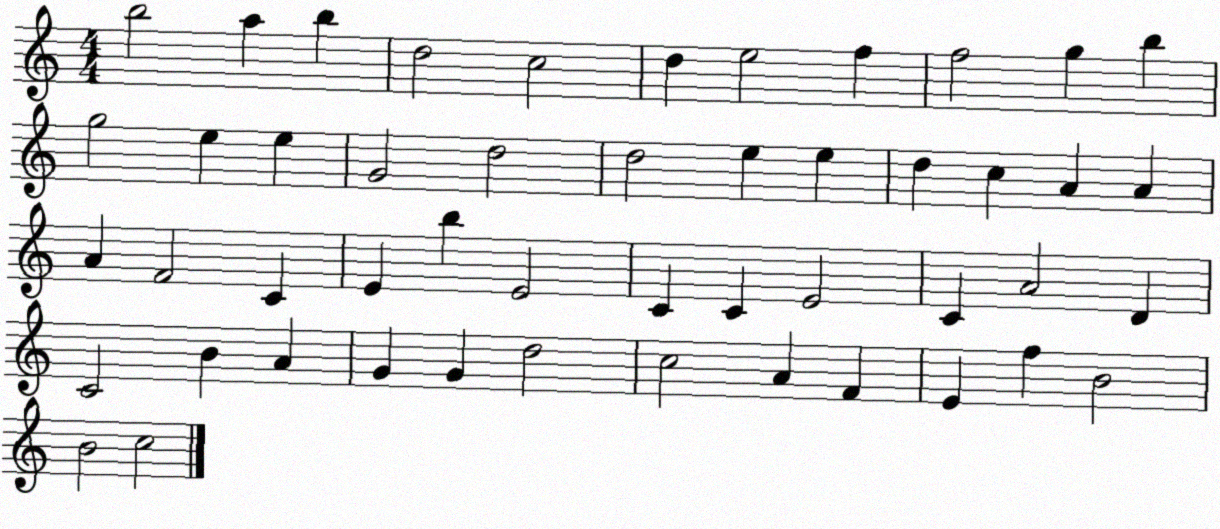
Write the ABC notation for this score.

X:1
T:
M:4/4
L:1/8
K:C
b4 a2 b2 | d4 c4 | d2 e4 f2 | f4 g2 b2 |
g4 e2 e2 | G4 d4 | d4 e2 e2 | d2 c2 A2 A2 |
A2 F4 C2 | E2 b2 E4 | C2 C2 E4 | C2 A4 D2 |
C4 B2 A2 | G2 G2 d4 | c4 A2 F2 | E2 f2 B4 |
B4 c4 |]